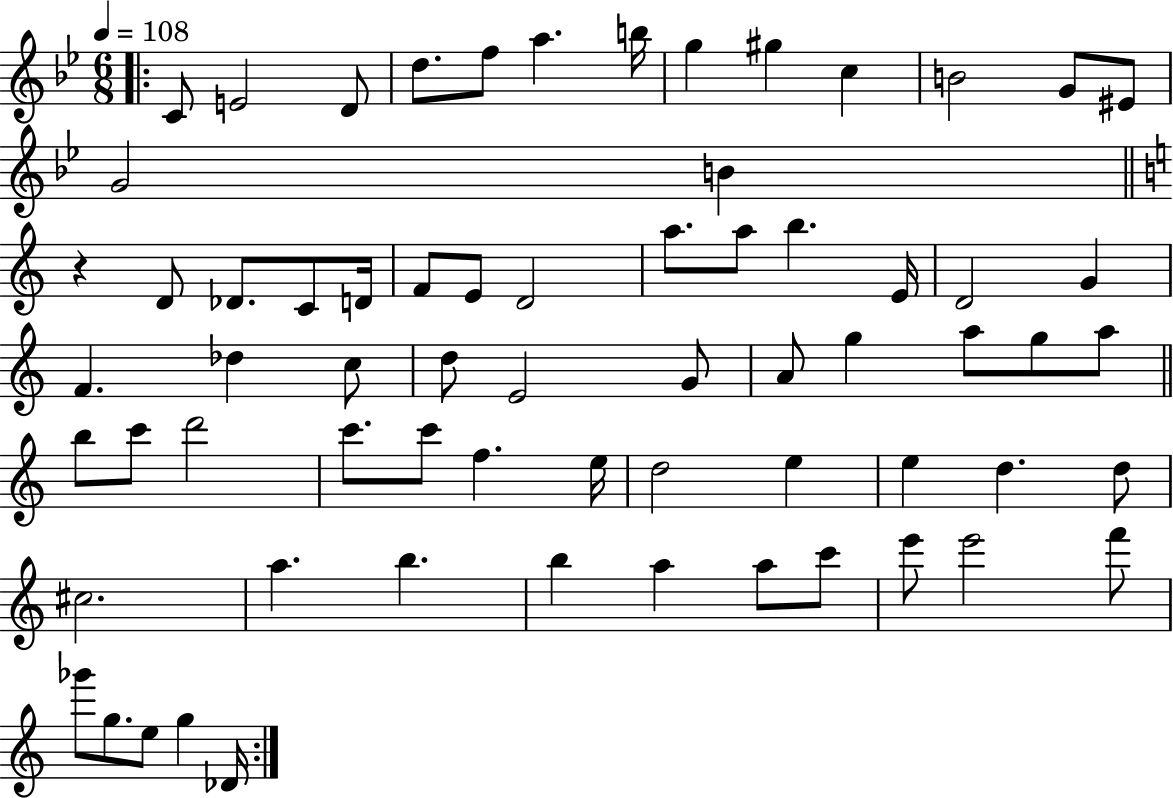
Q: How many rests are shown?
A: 1